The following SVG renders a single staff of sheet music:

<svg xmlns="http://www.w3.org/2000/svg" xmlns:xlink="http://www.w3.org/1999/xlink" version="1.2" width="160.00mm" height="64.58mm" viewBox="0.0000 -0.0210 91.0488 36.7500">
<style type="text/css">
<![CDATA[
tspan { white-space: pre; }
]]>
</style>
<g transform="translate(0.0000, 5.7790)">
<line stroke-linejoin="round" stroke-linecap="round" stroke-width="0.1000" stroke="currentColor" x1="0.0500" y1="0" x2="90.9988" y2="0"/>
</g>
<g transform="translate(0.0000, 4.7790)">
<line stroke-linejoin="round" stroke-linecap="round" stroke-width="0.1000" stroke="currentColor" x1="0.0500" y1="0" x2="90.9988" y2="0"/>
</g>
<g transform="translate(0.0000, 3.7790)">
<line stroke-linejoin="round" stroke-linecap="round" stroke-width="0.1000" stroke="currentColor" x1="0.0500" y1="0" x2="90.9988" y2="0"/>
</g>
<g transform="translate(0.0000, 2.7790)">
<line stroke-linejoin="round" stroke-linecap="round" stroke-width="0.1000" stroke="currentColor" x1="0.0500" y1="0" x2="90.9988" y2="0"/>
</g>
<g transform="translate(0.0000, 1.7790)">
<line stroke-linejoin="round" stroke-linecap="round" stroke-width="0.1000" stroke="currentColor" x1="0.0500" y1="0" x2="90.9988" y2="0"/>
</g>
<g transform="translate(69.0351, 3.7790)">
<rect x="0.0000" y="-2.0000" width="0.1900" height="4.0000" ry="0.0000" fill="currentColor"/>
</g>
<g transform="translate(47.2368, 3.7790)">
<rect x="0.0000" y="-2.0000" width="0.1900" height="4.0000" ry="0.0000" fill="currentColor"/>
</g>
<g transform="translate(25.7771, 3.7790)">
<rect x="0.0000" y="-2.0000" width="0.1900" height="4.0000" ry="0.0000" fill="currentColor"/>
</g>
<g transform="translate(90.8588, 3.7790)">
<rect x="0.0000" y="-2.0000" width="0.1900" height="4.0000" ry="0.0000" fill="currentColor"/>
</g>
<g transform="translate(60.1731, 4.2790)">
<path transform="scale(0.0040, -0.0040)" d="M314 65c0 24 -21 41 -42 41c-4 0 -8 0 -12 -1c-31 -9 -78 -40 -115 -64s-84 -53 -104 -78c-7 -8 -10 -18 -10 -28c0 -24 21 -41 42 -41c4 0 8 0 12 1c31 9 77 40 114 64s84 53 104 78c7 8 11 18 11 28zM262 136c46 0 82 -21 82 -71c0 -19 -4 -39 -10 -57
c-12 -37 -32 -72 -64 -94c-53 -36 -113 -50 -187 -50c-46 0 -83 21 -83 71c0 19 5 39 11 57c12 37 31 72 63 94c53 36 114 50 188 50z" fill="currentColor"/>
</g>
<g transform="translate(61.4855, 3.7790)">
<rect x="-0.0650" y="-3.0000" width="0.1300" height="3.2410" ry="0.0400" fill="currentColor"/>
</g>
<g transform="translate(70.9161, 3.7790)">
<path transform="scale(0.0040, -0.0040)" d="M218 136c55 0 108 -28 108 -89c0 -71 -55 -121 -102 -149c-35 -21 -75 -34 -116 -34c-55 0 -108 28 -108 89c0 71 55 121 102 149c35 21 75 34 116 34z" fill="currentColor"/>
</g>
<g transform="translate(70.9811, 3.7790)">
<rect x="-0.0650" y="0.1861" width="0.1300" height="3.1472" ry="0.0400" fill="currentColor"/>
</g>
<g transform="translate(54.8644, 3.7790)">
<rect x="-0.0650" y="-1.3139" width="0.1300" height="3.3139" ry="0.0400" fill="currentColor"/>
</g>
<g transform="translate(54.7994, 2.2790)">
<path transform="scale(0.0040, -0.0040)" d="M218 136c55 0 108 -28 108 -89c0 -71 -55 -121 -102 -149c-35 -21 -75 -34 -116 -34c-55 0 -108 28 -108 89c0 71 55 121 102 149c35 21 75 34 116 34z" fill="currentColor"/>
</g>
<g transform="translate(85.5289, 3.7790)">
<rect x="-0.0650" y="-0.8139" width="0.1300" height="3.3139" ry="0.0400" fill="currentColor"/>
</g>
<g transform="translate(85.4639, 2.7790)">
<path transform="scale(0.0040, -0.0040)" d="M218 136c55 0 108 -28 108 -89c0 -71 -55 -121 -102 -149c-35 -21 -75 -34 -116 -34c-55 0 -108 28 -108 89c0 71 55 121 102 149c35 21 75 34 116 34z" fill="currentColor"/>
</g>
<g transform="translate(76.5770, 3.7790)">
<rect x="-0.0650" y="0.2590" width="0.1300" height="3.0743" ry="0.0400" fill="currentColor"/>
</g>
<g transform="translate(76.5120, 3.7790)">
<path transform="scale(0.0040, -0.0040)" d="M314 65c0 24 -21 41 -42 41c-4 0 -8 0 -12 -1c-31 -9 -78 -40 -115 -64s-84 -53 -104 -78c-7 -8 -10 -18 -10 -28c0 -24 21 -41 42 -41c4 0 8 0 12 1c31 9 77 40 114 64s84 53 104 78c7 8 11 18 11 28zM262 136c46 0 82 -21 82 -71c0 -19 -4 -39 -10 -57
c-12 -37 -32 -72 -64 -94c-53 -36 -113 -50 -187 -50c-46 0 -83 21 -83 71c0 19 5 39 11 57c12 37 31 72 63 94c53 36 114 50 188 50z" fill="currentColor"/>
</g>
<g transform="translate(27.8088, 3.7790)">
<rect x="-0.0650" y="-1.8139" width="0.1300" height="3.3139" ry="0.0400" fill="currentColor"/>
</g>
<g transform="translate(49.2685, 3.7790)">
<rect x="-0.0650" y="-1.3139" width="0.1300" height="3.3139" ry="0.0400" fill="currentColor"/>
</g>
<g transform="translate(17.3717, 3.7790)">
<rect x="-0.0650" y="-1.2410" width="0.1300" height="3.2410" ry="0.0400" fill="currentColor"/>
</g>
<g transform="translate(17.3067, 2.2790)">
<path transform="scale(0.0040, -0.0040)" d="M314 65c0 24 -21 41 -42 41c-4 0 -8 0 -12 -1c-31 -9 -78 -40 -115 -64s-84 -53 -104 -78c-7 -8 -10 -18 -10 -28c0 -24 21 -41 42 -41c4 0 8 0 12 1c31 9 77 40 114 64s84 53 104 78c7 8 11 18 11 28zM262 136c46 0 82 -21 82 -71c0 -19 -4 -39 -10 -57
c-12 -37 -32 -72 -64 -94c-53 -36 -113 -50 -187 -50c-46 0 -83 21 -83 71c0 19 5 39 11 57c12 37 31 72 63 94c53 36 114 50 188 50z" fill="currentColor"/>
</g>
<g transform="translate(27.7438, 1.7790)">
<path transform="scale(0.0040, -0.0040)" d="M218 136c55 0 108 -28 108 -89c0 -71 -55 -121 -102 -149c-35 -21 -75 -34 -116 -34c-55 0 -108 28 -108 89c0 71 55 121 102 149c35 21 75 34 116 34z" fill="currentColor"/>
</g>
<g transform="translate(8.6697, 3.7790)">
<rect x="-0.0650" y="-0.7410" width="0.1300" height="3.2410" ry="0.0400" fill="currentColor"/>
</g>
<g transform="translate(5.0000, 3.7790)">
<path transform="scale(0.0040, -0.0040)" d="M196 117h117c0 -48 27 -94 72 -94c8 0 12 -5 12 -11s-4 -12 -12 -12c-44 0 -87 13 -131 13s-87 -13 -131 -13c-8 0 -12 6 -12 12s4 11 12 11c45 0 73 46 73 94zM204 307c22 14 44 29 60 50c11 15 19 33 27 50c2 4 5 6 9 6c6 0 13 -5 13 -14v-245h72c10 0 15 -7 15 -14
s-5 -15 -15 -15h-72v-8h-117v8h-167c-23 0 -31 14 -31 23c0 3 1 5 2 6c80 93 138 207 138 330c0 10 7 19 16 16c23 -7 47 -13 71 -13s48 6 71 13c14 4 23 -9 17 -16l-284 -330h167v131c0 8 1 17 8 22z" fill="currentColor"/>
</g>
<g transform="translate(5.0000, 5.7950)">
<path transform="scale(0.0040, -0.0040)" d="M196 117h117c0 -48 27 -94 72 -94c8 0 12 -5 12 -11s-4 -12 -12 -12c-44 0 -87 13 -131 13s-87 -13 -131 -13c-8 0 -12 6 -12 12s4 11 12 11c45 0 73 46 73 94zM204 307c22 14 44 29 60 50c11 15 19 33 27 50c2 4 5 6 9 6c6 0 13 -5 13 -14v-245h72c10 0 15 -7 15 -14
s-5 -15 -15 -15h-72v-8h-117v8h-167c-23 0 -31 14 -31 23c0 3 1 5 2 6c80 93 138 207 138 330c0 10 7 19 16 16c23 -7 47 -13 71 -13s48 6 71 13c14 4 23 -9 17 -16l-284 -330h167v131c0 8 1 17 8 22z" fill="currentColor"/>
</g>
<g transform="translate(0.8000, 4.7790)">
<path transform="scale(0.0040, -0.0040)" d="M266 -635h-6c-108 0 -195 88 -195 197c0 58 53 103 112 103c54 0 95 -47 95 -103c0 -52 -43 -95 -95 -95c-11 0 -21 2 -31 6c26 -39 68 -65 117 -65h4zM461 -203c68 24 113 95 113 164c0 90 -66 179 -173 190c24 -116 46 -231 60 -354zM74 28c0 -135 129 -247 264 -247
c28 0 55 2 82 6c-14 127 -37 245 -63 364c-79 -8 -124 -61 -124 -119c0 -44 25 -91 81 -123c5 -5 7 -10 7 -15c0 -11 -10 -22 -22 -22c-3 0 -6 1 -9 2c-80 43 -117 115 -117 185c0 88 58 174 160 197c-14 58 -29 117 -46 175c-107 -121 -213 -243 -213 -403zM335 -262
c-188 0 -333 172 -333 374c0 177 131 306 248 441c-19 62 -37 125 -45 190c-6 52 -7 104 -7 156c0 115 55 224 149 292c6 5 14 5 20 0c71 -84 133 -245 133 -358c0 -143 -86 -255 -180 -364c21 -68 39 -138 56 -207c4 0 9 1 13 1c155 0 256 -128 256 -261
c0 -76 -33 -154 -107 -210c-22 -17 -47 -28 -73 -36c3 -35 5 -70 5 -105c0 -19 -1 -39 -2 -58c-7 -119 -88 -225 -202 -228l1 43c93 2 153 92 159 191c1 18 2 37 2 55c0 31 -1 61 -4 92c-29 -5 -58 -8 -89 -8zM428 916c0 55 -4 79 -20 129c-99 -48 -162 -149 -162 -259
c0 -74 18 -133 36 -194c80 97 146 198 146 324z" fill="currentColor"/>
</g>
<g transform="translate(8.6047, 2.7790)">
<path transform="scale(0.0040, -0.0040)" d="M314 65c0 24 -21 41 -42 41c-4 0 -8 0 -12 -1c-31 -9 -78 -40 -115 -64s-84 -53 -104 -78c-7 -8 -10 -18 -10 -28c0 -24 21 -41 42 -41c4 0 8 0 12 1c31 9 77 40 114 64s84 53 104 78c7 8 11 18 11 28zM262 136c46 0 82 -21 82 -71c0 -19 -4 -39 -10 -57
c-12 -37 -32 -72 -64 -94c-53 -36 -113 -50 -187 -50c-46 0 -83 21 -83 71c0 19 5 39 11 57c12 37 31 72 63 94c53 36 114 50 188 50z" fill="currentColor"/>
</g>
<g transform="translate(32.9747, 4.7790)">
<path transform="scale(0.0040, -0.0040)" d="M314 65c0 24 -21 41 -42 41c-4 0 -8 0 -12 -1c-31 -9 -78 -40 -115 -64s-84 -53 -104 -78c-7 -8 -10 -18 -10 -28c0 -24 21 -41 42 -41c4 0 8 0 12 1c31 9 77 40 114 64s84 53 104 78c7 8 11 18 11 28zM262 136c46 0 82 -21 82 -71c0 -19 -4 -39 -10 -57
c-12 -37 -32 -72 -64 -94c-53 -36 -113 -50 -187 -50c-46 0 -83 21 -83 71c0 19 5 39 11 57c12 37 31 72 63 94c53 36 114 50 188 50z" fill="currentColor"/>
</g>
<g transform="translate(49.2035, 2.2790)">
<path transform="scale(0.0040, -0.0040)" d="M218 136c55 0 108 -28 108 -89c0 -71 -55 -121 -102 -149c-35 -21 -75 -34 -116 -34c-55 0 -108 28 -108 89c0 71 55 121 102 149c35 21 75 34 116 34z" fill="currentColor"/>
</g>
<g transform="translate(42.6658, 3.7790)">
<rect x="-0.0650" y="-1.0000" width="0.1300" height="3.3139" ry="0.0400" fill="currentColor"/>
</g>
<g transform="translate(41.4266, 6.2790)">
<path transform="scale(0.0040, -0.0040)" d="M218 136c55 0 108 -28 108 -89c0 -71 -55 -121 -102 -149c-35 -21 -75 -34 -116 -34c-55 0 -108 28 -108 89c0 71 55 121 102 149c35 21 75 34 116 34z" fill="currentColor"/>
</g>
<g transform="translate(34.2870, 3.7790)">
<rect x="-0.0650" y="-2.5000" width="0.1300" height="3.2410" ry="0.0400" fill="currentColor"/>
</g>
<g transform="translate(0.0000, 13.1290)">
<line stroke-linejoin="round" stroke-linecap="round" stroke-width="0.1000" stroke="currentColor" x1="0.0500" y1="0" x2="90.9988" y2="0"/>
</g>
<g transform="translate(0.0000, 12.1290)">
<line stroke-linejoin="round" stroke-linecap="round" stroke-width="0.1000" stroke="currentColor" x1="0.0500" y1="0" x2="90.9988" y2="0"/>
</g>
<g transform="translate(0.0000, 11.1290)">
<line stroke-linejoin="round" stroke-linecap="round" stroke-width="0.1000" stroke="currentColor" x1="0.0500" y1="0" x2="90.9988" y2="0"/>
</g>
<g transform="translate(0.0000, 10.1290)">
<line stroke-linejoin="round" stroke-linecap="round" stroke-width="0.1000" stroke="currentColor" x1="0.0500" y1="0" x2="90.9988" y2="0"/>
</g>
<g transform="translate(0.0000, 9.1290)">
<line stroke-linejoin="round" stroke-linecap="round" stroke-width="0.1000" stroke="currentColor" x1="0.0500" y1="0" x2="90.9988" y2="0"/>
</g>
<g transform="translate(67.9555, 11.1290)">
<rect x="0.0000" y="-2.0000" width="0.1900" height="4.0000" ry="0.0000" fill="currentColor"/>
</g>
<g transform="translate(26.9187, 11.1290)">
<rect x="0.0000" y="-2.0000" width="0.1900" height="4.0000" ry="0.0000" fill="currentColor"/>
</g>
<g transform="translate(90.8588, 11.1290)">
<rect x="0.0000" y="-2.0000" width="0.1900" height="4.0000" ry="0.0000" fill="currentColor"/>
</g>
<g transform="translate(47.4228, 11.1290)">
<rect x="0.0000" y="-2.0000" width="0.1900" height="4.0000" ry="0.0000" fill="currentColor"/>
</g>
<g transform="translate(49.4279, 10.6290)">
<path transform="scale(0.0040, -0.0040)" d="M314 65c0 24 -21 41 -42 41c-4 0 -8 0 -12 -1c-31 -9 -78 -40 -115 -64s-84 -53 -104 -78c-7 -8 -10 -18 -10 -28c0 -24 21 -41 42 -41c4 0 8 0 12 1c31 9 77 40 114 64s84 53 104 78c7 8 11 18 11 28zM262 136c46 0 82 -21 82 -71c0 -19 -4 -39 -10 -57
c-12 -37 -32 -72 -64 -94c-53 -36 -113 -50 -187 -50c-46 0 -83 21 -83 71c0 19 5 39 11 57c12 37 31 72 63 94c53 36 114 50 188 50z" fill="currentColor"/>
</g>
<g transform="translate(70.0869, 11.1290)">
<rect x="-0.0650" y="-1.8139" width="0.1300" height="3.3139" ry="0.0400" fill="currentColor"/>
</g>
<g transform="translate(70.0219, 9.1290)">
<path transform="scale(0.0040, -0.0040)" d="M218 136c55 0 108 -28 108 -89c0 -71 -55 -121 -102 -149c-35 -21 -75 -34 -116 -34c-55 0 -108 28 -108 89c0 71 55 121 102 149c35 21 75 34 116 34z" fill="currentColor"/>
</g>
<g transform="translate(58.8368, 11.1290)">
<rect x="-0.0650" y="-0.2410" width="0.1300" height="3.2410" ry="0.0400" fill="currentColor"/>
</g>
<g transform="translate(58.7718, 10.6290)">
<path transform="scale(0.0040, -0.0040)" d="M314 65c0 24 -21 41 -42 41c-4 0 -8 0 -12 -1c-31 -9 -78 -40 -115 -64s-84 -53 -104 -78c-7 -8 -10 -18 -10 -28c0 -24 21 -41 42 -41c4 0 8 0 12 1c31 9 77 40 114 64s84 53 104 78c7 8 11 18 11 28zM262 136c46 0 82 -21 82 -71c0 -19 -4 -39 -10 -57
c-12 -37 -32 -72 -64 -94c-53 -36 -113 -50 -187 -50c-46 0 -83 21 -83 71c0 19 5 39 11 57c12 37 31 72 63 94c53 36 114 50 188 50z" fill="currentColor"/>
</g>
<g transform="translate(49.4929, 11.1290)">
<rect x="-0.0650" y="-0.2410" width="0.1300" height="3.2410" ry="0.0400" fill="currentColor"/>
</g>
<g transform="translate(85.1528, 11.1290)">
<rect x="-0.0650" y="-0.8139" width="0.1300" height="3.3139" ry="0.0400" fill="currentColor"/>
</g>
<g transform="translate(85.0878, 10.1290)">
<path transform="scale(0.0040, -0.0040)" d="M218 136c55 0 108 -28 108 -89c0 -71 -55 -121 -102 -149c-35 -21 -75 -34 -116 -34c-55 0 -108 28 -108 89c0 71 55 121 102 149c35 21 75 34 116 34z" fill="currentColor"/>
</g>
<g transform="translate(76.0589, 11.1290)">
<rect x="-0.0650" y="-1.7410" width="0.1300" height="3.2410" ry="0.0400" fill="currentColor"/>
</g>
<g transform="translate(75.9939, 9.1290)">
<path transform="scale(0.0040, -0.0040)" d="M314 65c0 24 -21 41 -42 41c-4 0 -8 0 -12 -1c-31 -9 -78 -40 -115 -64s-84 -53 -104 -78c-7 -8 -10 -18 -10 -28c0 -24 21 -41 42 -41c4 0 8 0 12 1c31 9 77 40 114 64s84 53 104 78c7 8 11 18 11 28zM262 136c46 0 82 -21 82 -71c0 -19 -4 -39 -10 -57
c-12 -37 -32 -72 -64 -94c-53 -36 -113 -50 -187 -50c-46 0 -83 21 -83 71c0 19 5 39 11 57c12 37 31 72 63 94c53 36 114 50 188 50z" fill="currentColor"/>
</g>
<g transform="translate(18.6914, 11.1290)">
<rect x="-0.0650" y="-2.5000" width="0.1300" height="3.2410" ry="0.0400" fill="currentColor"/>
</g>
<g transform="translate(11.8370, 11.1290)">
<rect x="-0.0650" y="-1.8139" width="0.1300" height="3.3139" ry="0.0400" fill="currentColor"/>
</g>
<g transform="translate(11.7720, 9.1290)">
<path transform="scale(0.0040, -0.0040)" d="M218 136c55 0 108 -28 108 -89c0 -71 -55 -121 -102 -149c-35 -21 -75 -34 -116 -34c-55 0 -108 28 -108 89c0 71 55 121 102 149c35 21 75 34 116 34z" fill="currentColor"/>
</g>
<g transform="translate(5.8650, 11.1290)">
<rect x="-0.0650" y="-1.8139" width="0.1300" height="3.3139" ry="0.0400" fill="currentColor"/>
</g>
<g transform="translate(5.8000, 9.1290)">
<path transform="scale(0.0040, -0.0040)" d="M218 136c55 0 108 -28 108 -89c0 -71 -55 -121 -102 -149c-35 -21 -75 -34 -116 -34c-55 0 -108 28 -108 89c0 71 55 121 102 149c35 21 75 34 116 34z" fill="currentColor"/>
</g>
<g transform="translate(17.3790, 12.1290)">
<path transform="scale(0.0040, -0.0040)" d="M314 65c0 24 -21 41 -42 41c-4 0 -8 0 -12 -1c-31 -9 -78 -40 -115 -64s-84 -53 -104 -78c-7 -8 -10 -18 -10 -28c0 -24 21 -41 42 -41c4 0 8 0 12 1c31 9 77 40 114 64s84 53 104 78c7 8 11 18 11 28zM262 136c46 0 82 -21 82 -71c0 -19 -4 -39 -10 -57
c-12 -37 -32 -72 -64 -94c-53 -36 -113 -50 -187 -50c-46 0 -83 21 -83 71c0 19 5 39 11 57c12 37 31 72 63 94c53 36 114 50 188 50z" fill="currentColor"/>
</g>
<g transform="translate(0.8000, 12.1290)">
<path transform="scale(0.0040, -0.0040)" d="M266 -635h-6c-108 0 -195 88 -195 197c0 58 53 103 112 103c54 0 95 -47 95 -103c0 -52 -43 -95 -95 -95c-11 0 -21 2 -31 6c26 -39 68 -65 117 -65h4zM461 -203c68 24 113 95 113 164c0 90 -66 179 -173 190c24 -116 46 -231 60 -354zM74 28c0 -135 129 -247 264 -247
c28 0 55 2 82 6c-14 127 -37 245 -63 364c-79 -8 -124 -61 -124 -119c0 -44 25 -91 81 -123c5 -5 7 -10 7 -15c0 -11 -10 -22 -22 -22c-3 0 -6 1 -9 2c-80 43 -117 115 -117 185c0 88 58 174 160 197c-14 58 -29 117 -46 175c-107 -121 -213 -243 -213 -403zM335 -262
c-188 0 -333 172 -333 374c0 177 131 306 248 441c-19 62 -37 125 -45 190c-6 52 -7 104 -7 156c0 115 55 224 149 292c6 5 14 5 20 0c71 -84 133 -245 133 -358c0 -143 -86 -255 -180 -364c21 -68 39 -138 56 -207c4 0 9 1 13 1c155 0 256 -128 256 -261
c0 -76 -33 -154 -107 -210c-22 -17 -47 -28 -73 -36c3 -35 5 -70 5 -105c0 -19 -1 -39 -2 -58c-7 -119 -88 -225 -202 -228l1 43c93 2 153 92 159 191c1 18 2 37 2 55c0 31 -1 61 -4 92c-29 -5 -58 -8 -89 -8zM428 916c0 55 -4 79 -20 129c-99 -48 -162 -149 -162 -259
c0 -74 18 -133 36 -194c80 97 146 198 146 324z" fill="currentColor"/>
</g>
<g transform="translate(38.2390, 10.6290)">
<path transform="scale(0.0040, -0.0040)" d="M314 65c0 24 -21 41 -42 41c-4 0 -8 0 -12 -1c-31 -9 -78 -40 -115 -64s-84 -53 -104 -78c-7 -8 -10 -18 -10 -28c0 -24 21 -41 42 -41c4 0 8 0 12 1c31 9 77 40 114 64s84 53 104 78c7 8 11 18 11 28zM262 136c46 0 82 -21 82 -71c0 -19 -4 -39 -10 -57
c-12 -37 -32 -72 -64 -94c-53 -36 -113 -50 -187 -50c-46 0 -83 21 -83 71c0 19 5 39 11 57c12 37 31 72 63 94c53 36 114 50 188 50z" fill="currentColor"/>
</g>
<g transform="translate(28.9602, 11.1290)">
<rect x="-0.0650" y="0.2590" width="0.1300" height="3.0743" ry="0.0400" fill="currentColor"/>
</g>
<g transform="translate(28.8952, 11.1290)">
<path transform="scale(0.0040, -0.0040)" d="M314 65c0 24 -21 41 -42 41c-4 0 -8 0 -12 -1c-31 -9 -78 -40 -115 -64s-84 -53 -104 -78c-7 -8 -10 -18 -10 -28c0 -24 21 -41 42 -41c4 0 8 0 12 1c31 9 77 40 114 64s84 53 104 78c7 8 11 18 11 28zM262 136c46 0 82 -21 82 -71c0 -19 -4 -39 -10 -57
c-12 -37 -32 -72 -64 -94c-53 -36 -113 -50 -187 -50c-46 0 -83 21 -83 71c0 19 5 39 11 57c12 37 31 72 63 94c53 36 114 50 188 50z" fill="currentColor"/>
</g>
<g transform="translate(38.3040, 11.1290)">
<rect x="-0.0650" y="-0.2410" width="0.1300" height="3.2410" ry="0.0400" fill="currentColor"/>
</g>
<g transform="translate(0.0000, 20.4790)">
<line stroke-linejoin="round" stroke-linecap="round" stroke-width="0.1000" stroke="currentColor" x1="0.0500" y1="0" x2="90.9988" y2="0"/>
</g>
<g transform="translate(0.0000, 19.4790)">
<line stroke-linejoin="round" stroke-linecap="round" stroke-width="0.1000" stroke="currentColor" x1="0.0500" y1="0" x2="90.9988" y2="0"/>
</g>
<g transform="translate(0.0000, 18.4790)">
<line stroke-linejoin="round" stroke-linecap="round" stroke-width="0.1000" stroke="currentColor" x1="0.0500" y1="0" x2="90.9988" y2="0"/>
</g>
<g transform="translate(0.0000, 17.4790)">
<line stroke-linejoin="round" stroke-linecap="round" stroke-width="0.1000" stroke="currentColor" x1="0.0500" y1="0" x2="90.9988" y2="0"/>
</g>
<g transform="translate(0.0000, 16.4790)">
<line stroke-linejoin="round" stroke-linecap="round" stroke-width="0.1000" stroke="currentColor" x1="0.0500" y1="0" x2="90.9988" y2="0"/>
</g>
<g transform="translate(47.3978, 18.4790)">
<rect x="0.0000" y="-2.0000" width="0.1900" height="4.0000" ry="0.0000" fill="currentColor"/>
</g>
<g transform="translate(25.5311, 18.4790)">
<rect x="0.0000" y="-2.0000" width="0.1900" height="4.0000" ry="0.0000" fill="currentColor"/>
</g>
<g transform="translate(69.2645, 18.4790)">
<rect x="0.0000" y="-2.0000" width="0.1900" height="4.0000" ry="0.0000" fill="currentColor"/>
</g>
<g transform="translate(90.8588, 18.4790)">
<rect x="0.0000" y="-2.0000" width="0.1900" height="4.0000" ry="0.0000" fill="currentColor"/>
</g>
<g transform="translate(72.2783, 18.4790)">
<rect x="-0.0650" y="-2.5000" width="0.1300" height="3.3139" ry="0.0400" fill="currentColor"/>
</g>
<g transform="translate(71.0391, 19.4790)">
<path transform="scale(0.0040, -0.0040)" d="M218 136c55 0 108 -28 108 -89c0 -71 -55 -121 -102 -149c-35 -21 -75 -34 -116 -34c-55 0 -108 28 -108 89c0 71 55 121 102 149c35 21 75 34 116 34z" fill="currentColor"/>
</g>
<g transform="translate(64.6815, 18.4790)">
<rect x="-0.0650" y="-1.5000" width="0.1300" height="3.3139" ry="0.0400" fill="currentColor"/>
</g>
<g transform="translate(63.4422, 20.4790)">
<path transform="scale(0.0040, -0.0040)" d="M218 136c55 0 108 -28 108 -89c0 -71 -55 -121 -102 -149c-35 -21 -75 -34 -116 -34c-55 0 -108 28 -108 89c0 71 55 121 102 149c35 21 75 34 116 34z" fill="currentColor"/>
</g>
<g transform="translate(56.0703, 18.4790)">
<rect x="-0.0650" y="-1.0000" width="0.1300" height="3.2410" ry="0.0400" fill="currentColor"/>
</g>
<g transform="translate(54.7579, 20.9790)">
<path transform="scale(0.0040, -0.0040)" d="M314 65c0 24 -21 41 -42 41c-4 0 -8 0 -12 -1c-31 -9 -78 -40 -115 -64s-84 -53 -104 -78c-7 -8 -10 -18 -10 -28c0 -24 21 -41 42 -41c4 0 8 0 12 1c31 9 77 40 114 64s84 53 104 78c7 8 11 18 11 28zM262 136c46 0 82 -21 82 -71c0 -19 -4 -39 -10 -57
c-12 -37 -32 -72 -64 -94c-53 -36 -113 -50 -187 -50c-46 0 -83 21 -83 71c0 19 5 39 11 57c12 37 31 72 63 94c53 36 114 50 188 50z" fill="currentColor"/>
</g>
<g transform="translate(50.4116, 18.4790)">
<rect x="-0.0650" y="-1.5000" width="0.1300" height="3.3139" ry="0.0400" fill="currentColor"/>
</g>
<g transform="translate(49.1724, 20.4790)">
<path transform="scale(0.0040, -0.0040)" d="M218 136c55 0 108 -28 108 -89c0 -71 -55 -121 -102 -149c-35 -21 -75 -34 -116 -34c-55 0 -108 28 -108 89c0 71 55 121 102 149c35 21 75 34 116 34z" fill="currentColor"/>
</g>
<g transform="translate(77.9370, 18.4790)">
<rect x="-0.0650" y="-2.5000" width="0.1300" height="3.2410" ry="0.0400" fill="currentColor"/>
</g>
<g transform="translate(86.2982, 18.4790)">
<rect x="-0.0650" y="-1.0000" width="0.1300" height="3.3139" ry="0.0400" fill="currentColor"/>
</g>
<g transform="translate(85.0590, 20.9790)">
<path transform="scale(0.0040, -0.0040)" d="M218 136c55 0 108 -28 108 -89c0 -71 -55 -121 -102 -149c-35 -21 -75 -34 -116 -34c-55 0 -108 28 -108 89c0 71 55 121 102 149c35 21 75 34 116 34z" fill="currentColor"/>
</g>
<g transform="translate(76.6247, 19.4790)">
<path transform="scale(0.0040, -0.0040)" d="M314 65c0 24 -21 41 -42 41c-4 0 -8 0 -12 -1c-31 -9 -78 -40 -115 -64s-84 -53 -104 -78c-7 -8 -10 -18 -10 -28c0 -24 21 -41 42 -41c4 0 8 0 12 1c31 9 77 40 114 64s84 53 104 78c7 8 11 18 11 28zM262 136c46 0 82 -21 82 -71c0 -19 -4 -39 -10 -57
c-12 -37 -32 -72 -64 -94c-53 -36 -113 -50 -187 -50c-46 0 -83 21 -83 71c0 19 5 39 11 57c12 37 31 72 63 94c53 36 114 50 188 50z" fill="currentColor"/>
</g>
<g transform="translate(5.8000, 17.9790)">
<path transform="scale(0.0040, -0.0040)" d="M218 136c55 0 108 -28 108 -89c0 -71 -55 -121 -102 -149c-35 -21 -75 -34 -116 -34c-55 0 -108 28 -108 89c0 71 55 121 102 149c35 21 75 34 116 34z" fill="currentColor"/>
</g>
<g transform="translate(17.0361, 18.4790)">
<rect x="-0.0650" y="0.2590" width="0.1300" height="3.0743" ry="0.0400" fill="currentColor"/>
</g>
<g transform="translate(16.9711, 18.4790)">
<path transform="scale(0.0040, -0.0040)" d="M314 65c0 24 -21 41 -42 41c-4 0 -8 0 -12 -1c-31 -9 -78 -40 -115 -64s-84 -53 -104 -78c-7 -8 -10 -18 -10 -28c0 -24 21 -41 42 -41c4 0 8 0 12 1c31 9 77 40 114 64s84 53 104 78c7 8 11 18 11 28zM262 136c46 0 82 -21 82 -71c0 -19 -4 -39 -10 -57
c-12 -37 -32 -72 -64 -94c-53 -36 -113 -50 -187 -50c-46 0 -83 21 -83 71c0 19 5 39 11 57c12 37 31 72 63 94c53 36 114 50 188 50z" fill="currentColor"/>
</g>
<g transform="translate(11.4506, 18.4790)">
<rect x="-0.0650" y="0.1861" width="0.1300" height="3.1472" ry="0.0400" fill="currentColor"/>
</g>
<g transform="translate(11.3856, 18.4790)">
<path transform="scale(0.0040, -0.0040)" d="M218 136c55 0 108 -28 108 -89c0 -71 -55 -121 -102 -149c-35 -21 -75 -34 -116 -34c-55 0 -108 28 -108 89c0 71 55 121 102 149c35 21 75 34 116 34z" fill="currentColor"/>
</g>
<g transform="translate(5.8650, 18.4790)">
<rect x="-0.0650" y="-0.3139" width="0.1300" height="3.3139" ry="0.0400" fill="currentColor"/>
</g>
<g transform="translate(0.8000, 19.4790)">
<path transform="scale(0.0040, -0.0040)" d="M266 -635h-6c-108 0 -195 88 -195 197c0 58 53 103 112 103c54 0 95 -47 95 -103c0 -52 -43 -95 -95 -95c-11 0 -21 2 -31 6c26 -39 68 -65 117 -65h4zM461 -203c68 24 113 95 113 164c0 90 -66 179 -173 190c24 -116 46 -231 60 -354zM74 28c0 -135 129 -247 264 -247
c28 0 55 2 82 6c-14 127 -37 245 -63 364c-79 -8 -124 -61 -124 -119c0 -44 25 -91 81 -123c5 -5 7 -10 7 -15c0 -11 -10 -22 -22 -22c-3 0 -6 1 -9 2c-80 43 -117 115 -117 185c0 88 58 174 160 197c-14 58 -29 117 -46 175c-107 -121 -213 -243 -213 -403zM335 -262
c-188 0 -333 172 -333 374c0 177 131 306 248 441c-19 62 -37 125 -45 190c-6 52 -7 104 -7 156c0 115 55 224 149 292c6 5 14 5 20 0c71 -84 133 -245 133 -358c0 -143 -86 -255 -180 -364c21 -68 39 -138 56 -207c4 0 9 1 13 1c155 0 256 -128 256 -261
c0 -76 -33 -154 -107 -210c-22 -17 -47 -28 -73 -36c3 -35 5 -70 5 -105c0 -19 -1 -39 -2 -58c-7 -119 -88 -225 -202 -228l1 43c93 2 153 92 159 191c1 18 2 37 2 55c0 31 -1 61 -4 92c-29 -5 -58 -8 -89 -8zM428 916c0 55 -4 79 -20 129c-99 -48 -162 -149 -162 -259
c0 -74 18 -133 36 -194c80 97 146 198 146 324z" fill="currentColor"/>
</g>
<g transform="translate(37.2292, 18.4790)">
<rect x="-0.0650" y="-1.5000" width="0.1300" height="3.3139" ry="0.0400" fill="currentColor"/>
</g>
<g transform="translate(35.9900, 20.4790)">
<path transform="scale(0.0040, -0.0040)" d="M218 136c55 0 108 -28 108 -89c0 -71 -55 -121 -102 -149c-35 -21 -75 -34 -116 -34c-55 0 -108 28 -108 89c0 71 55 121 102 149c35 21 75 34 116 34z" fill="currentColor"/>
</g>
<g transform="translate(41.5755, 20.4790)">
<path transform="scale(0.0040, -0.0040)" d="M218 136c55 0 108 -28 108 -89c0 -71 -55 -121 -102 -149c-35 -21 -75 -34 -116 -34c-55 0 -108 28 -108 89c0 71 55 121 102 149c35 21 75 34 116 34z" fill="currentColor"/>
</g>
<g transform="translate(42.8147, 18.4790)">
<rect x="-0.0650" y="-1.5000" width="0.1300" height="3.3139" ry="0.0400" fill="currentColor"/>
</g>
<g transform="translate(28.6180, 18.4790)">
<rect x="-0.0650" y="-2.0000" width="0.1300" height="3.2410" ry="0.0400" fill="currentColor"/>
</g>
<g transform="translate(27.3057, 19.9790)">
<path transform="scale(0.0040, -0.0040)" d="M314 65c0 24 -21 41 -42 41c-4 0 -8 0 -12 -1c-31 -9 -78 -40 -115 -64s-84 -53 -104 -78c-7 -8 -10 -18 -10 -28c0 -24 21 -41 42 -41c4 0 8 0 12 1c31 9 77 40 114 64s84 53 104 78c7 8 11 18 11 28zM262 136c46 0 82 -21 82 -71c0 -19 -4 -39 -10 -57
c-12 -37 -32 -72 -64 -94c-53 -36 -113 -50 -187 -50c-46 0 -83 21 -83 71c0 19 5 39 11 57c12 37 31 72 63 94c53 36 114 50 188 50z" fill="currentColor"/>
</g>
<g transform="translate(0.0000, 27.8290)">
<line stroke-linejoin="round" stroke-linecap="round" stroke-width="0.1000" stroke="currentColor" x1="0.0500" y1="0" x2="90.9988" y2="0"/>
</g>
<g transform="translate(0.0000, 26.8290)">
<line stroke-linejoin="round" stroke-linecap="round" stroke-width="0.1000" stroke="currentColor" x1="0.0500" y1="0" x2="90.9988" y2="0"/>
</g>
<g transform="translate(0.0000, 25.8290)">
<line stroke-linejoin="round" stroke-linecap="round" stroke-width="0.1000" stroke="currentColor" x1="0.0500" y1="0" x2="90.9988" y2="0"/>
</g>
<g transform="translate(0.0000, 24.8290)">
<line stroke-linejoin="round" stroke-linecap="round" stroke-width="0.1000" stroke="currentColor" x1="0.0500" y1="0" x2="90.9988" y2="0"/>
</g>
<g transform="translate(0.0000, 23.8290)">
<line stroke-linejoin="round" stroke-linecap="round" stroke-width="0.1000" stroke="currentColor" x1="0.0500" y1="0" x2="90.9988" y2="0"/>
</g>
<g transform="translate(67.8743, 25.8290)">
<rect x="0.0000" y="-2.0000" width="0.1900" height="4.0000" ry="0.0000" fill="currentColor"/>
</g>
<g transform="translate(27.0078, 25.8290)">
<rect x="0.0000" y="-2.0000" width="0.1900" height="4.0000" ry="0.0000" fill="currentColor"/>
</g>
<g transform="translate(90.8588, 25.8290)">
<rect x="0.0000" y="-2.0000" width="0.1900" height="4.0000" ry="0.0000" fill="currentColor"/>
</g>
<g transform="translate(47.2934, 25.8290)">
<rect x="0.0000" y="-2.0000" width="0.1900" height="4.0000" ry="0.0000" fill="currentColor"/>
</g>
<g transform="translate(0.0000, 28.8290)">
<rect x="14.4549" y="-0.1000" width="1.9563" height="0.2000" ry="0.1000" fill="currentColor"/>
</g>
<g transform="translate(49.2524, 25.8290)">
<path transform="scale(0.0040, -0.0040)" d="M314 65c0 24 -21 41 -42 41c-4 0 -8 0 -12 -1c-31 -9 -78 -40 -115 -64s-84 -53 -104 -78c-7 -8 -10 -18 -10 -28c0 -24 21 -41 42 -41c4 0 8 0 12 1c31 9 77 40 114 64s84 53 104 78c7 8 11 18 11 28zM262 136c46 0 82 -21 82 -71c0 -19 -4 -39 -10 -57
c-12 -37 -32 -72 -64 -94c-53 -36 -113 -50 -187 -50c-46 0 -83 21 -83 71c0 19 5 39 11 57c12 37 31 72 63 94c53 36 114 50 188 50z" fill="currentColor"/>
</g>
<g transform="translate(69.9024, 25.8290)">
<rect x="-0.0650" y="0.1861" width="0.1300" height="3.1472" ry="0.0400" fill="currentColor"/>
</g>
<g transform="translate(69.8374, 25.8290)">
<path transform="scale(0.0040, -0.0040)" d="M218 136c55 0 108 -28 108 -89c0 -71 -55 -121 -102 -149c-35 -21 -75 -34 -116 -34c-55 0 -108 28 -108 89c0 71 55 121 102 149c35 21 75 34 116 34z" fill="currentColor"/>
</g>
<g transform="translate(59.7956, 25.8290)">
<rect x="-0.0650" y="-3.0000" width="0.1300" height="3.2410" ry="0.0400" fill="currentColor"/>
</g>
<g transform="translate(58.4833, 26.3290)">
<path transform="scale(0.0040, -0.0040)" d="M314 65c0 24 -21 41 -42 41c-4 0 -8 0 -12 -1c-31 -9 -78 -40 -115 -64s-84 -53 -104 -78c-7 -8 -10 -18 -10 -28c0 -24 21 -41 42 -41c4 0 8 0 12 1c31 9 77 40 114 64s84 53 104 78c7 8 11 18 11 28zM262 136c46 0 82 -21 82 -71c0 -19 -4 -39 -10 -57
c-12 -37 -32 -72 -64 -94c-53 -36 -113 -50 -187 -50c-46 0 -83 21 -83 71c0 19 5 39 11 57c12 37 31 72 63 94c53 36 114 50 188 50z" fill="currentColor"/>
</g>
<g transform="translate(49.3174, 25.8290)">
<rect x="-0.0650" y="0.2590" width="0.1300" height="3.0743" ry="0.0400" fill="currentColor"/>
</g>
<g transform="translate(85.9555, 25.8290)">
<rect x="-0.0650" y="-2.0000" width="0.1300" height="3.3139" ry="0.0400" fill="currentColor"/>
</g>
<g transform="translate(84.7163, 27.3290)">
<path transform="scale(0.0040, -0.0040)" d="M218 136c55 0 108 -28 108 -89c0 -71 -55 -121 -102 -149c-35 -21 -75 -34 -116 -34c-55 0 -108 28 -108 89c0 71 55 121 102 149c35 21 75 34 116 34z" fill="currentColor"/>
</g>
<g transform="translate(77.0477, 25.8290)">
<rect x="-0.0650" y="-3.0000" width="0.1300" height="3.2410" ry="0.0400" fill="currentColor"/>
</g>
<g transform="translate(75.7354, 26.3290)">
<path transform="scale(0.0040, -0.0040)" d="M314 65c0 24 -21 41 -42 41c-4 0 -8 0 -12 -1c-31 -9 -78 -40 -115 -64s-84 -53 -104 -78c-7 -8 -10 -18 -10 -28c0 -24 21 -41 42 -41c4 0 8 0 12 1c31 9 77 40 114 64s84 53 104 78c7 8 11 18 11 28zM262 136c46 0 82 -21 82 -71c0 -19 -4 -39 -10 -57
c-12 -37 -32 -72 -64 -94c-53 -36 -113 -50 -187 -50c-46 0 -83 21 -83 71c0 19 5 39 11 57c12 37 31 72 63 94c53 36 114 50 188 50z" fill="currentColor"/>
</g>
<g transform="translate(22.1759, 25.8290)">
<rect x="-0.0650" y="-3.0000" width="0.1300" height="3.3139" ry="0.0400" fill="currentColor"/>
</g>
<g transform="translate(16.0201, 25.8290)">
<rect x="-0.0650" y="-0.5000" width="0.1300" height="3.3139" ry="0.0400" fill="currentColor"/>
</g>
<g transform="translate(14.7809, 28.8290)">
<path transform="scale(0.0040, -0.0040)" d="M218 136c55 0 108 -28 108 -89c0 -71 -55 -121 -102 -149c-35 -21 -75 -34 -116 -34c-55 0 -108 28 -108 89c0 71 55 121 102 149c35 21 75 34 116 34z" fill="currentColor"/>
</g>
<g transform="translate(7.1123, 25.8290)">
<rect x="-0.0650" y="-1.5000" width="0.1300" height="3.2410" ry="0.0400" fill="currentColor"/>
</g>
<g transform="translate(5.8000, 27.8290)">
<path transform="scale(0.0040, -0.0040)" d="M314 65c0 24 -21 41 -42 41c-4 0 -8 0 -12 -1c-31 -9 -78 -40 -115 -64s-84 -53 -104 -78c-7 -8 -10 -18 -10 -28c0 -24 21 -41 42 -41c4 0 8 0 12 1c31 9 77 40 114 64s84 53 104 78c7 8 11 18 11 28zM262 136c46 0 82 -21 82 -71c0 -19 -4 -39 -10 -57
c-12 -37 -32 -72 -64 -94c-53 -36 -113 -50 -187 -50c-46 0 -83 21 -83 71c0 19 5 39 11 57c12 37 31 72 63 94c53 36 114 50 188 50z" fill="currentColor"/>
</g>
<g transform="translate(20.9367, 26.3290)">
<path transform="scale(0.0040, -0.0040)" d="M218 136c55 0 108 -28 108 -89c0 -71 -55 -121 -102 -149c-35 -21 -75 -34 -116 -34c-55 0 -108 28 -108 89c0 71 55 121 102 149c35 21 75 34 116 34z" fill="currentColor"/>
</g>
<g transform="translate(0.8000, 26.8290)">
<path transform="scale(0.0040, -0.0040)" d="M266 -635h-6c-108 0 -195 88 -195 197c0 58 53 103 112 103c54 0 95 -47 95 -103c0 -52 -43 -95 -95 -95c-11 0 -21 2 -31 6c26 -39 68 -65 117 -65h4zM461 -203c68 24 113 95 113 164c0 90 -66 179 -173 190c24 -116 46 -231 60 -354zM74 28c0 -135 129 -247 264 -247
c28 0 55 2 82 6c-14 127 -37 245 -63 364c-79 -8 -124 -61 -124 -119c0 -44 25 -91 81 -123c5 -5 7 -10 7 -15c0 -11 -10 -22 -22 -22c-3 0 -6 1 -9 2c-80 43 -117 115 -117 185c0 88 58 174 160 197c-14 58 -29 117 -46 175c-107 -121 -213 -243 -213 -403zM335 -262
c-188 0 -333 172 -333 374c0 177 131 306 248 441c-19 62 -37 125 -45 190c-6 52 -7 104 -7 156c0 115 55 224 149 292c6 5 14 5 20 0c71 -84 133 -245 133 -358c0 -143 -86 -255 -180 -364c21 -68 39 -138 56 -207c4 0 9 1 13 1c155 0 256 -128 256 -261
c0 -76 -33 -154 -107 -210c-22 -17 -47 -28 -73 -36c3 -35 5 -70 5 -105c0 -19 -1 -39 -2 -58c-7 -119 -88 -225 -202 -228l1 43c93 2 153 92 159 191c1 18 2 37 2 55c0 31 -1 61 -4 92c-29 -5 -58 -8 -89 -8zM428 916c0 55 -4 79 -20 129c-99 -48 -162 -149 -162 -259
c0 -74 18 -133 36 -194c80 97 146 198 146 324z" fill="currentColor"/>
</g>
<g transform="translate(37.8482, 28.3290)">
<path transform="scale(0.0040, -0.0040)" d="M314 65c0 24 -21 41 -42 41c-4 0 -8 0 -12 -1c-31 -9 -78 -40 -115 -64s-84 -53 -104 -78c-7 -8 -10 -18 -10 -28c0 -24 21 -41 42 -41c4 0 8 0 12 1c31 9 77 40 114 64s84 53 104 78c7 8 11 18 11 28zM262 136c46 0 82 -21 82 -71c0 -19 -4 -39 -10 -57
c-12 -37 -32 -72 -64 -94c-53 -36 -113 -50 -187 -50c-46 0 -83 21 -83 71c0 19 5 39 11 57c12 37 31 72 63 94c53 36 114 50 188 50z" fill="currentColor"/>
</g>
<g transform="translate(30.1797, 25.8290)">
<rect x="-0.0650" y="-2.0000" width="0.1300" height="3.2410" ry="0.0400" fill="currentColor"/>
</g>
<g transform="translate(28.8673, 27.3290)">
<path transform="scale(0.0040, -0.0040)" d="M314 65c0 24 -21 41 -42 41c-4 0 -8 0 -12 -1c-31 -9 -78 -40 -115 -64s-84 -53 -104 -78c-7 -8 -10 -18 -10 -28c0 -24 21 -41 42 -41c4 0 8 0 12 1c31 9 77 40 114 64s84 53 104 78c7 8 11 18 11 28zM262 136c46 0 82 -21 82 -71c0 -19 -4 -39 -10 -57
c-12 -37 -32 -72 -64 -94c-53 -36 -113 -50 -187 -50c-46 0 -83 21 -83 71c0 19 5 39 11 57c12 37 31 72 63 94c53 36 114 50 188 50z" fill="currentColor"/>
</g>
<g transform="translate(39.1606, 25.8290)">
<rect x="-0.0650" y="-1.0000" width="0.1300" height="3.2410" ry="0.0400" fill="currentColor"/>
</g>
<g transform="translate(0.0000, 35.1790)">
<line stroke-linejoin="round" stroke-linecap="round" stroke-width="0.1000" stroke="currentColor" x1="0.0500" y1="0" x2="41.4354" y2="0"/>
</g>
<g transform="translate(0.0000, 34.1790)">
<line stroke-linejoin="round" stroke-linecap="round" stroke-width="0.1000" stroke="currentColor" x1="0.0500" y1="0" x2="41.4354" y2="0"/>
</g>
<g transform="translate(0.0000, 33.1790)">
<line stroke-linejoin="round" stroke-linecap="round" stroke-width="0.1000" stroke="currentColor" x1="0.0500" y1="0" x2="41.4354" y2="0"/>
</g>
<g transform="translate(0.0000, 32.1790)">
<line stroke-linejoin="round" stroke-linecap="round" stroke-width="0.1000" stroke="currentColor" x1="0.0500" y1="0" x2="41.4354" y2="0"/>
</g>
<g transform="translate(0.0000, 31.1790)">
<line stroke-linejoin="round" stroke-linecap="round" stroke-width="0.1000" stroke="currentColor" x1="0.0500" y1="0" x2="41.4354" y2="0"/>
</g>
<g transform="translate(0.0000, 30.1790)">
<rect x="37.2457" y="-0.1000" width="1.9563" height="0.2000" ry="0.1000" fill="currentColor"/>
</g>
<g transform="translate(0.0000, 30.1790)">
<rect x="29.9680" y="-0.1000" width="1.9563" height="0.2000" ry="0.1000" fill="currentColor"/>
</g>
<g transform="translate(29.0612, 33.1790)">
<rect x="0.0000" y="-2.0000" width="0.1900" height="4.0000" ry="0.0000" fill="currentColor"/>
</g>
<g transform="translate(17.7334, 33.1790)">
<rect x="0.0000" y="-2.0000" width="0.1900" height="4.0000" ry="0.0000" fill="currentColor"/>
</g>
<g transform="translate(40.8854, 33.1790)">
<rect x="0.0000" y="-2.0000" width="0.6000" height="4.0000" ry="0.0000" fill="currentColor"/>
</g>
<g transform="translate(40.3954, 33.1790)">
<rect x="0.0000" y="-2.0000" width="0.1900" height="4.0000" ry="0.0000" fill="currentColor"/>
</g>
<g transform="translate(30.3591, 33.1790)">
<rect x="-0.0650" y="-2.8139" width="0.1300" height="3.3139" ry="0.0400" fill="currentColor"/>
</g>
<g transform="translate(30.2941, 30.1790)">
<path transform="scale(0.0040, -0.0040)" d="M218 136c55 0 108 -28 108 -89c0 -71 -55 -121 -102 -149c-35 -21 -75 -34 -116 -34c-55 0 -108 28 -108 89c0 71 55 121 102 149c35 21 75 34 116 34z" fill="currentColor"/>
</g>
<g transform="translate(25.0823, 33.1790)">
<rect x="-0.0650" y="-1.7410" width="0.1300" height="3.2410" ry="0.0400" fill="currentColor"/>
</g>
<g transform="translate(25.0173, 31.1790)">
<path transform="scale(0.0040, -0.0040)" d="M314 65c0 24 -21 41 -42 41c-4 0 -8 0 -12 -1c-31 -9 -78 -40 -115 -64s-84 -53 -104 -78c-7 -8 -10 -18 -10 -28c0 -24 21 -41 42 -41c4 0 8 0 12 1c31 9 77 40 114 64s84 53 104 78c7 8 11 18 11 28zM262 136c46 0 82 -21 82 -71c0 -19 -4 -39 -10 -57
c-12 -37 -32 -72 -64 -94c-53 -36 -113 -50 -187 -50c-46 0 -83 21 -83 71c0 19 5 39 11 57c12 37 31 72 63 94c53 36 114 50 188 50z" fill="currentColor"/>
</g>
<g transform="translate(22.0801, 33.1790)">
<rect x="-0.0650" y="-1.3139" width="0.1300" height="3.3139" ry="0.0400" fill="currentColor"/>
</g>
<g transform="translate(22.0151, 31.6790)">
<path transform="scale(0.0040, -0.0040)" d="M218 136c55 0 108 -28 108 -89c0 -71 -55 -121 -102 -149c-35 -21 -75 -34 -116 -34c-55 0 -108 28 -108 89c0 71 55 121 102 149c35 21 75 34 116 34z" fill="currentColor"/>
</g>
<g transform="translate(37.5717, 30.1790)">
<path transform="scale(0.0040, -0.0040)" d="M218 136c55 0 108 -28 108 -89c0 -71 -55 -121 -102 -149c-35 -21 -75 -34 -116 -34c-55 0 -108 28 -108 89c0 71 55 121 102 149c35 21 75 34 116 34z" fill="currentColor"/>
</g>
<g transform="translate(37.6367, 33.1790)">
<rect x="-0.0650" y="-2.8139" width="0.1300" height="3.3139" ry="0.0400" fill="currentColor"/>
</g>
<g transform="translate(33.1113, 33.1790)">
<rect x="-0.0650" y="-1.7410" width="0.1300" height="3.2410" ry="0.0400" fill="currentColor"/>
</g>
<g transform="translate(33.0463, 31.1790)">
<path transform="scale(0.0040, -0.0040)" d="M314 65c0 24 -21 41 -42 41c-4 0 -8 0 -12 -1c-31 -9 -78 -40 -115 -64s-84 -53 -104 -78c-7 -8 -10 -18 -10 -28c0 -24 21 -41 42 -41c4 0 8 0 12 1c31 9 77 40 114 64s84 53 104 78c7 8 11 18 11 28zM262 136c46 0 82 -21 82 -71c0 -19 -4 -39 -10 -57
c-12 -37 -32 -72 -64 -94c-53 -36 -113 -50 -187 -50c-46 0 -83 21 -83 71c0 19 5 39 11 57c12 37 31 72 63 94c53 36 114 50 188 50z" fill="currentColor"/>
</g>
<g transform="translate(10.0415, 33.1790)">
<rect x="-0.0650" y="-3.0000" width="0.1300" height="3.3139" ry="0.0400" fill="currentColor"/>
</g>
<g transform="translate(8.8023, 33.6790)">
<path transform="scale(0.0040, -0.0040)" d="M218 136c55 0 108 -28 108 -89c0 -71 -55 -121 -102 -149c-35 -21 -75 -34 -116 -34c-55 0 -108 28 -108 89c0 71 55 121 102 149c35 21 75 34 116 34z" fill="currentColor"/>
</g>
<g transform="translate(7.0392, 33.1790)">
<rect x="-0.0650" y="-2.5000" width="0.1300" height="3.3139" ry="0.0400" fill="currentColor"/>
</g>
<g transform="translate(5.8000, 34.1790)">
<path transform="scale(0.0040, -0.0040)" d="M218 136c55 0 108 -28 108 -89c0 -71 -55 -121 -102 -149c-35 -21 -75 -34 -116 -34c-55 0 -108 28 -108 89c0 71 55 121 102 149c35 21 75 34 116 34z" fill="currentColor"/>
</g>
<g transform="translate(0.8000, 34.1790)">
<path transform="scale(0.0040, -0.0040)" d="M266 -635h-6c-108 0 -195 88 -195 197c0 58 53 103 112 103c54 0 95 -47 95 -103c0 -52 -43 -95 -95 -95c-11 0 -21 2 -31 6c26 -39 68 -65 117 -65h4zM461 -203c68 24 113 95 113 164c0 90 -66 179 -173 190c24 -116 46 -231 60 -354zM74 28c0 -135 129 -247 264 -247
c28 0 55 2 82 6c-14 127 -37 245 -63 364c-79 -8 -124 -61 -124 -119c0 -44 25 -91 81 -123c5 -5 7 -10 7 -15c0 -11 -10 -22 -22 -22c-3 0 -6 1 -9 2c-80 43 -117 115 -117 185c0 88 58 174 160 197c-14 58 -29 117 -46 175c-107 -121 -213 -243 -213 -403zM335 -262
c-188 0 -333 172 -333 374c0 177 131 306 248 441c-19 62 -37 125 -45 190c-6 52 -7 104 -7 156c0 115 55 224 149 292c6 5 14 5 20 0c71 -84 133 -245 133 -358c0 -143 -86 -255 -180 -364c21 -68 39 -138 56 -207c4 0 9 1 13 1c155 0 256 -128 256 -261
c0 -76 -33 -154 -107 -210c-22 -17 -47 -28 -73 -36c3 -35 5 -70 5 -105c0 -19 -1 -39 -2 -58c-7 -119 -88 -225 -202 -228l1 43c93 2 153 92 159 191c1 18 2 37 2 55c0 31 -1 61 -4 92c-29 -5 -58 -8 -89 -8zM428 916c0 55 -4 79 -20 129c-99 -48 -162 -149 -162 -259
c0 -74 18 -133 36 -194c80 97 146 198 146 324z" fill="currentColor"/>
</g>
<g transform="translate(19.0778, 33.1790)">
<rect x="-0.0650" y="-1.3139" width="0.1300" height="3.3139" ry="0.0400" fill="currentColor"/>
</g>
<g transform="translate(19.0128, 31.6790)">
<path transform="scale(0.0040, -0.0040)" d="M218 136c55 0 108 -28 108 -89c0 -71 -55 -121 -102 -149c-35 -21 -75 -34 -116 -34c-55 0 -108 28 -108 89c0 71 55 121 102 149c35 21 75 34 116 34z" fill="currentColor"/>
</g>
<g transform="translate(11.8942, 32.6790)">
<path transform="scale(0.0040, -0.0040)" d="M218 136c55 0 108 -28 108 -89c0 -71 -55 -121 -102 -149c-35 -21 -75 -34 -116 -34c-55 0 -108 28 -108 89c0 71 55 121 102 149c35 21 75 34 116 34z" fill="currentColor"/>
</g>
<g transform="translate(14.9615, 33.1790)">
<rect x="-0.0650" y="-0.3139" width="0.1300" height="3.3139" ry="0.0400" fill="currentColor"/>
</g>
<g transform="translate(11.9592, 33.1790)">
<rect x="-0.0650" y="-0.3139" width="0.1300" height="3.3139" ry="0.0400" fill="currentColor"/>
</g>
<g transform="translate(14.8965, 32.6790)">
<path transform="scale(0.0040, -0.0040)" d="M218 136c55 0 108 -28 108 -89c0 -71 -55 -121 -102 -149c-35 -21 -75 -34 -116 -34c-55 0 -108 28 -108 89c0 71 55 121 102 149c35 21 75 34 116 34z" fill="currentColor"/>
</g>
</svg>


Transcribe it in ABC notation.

X:1
T:
M:4/4
L:1/8
K:C
d4 e4 | f2 G4 D2 | e2 e2 A4 | B2 B4 d2 |
f2 f2 G4 | B4 c4 | c4 c4 | f2 f4 d2 |
c2 B2 B4 | F4 E2 E2 | E2 D4 E2 | G2 G4 D2 |
E4 C2 A2 | F4 D4 | B4 A4 | B2 A4 F2 |
G2 A2 c2 c2 | e2 e2 f4 | a2 f4 a2 |]